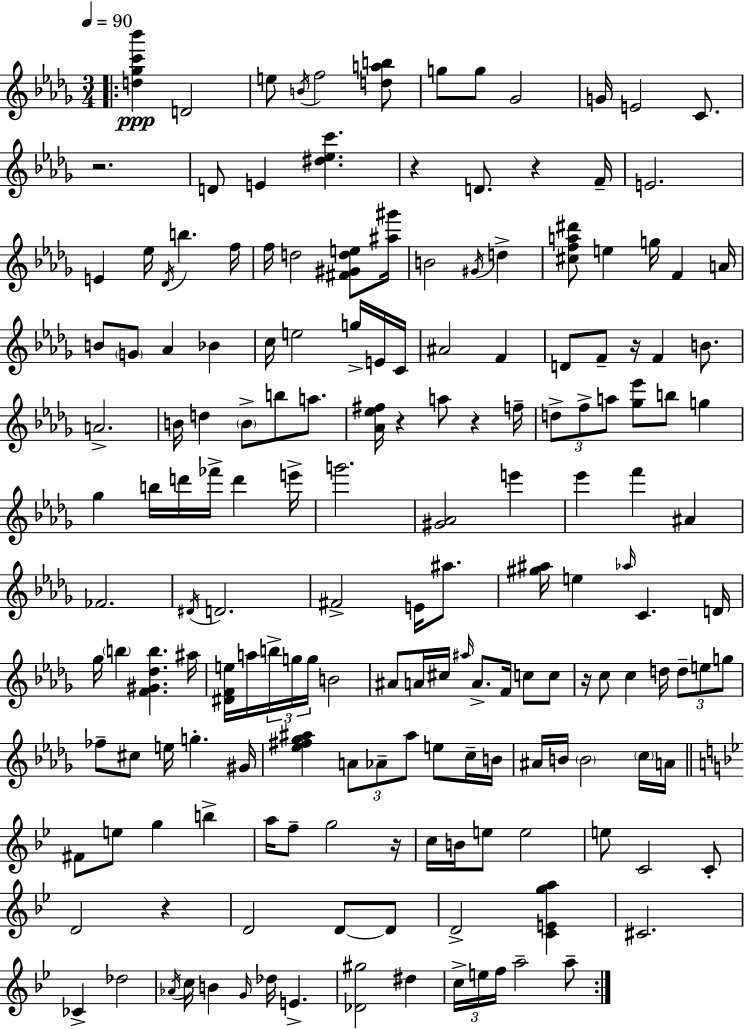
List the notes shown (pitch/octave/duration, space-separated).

[D5,Gb5,C6,Bb6]/q D4/h E5/e {B4/s} F5/h [D5,A5,B5]/e G5/e G5/e Gb4/h G4/s E4/h C4/e. R/h. D4/e E4/q [D#5,Eb5,C6]/q. R/q D4/e. R/q F4/s E4/h. E4/q Eb5/s {Db4/s} B5/q. F5/s F5/s D5/h [F#4,G#4,D5,E5]/e [A#5,G#6]/s B4/h {G#4/s} D5/q [C#5,F5,A5,D#6]/e E5/q G5/s F4/q A4/s B4/e G4/e Ab4/q Bb4/q C5/s E5/h G5/s E4/s C4/s A#4/h F4/q D4/e F4/e R/s F4/q B4/e. A4/h. B4/s D5/q B4/e B5/e A5/e. [Ab4,Eb5,F#5]/s R/q A5/e R/q F5/s 3(D5/e F5/e A5/e) [Gb5,Eb6]/e B5/e G5/q Gb5/q B5/s D6/s Fb6/s D6/q E6/s G6/h. [G#4,Ab4]/h E6/q Eb6/q F6/q A#4/q Fb4/h. {D#4/s} D4/h. F#4/h E4/s A#5/e. [G#5,A#5]/s E5/q {Ab5/s} C4/q. D4/s Gb5/s B5/q [F4,G#4,Db5,B5]/q. A#5/s [D#4,F4,E5]/s A5/s 3(B5/s G5/s G5/s) B4/h A#4/e A4/s C#5/s {A#5/s} A4/e. F4/s C5/e C5/e R/s C5/e C5/q D5/s 3(D5/e E5/e G5/e) Fb5/e C#5/e E5/s G5/q. G#4/s [Eb5,F#5,Gb5,A#5]/q 3(A4/e Ab4/e A#5/e) E5/e C5/s B4/s A#4/s B4/s B4/h C5/s A4/s F#4/e E5/e G5/q B5/q A5/s F5/e G5/h R/s C5/s B4/s E5/e E5/h E5/e C4/h C4/e D4/h R/q D4/h D4/e D4/e D4/h [C4,E4,G5,A5]/q C#4/h. Cb4/q Db5/h {Ab4/s} C5/s B4/q {G4/s} Db5/s E4/q. [Db4,G#5]/h D#5/q 3(C5/s E5/s F5/s) A5/h A5/e